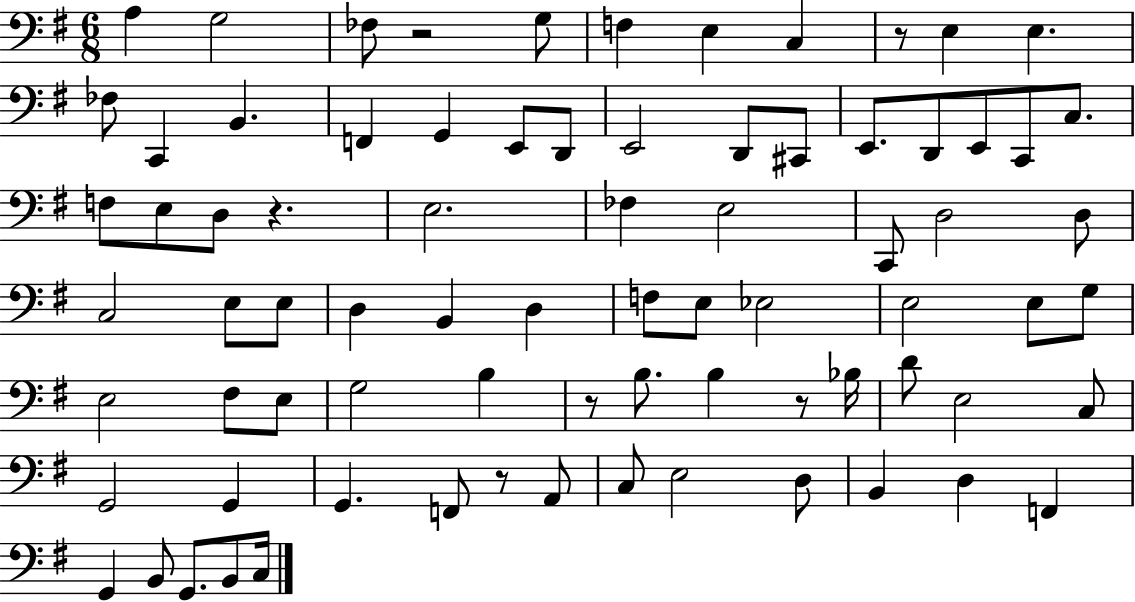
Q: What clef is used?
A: bass